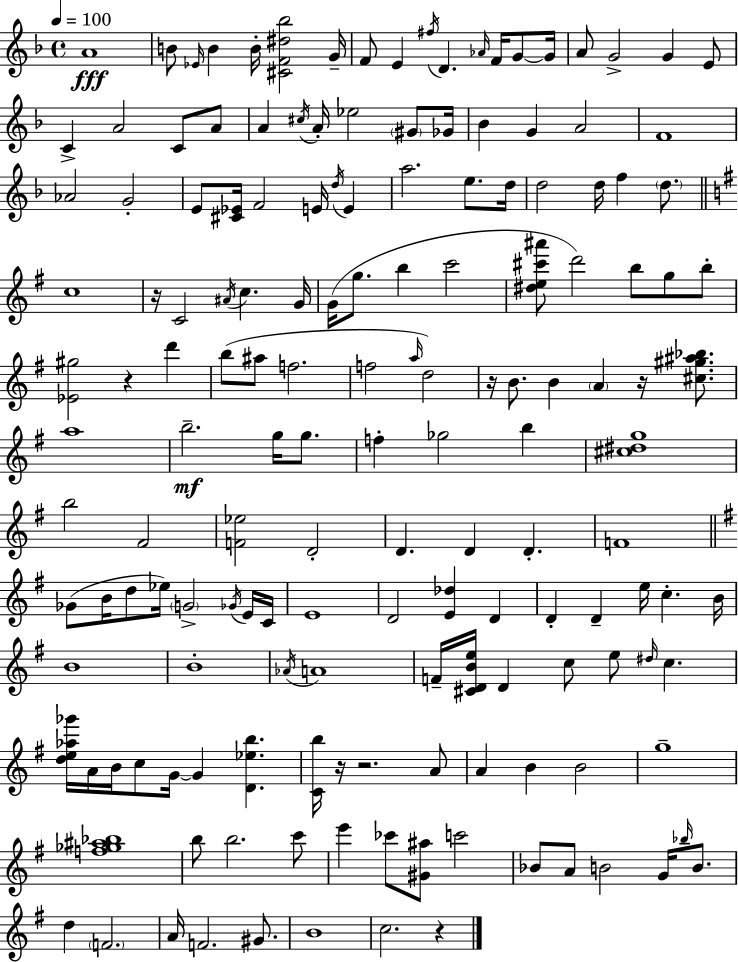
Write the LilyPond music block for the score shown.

{
  \clef treble
  \time 4/4
  \defaultTimeSignature
  \key f \major
  \tempo 4 = 100
  a'1\fff | b'8 \grace { ees'16 } b'4 b'16-. <cis' f' dis'' bes''>2 g'16-- | f'8 e'4 \acciaccatura { fis''16 } d'4. \grace { aes'16 } f'16 g'8~ g'16 | a'8 g'2-> g'4 e'8 | \break c'4-> a'2 c'8 a'8 | a'4 \acciaccatura { cis''16 } a'16-. ees''2 \parenthesize gis'8 ges'16 | bes'4 g'4 a'2 | f'1 | \break aes'2 g'2-. | e'8 <cis' ees'>16 f'2 e'16 \acciaccatura { d''16 } e'4 | a''2. e''8. d''16 | d''2 d''16 f''4 \parenthesize d''8. | \break \bar "||" \break \key g \major c''1 | r16 c'2 \acciaccatura { ais'16 } c''4. g'16 | g'16( g''8. b''4 c'''2 | <dis'' e'' cis''' ais'''>8 d'''2) b''8 g''8 b''8-. | \break <ees' gis''>2 r4 d'''4 | b''8( ais''8 f''2. | f''2 \grace { a''16 } d''2) | r16 b'8. b'4 \parenthesize a'4 r16 <cis'' gis'' ais'' bes''>8. | \break a''1 | b''2.--\mf g''16 g''8. | f''4-. ges''2 b''4 | <cis'' dis'' g''>1 | \break b''2 fis'2 | <f' ees''>2 d'2-. | d'4. d'4 d'4.-. | f'1 | \break \bar "||" \break \key g \major ges'8( b'16 d''8 ees''16) \parenthesize g'2-> \acciaccatura { ges'16 } e'16 c'16 | e'1 | d'2 <e' des''>4 d'4 | d'4-. d'4-- e''16 c''4.-. b'16 | \break b'1 | b'1-. | \acciaccatura { aes'16 } a'1 | f'16-- <cis' d' b' e''>16 d'4 c''8 e''8 \grace { dis''16 } c''4. | \break <d'' e'' aes'' ges'''>16 a'16 b'16 c''8 g'16~ g'4 <d' ees'' b''>4. | <c' b''>16 r16 r2. a'8 | a'4 b'4 b'2 | g''1-- | \break <f'' ges'' ais'' bes''>1 | b''8 b''2. c'''8 | e'''4 ces'''8 <gis' ais''>8 c'''2 | bes'8 a'8 b'2 g'16 \grace { bes''16 } b'8. | \break d''4 \parenthesize f'2. | a'16 f'2. gis'8. | b'1 | c''2. r4 | \break \bar "|."
}